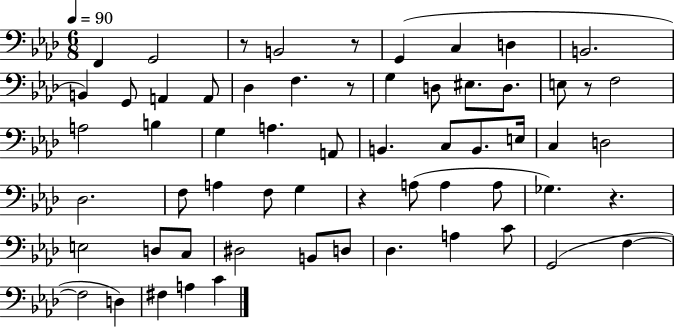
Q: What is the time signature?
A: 6/8